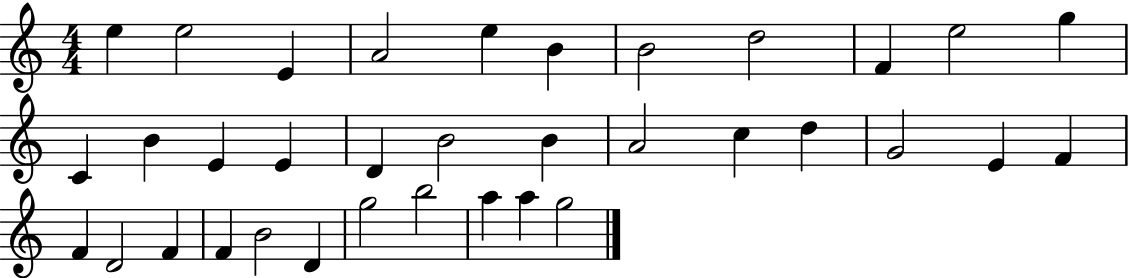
E5/q E5/h E4/q A4/h E5/q B4/q B4/h D5/h F4/q E5/h G5/q C4/q B4/q E4/q E4/q D4/q B4/h B4/q A4/h C5/q D5/q G4/h E4/q F4/q F4/q D4/h F4/q F4/q B4/h D4/q G5/h B5/h A5/q A5/q G5/h